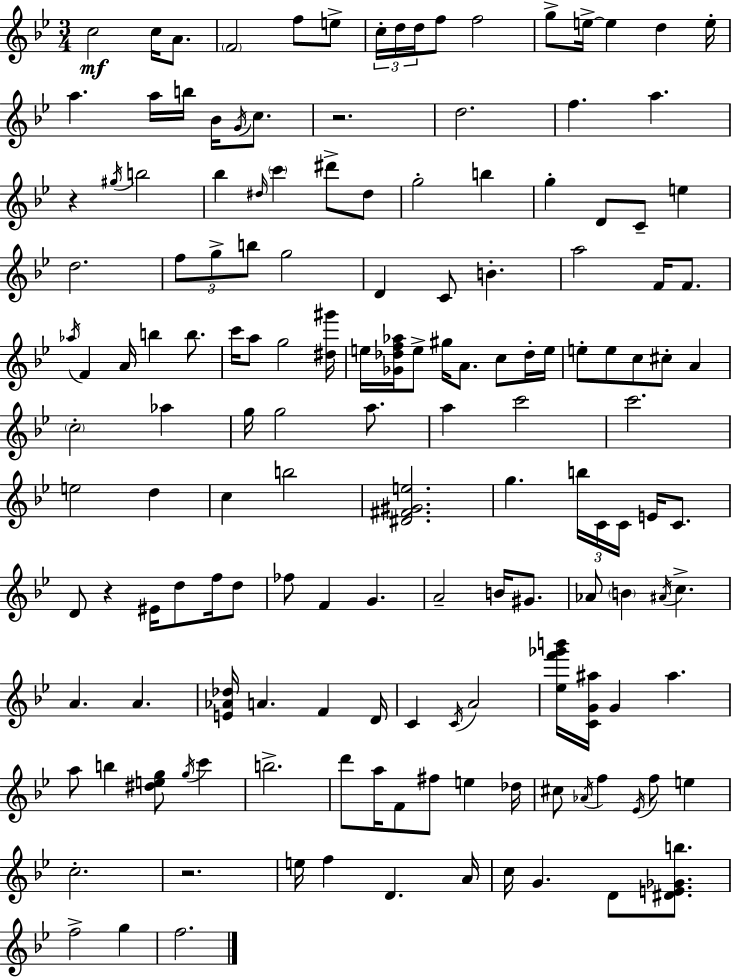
C5/h C5/s A4/e. F4/h F5/e E5/e 3(C5/s D5/s D5/s) F5/e F5/h G5/e E5/s E5/q D5/q E5/s A5/q. A5/s B5/s Bb4/s {G4/s} C5/e. R/h. D5/h. F5/q. A5/q. R/q {G#5/s} B5/h Bb5/q {D#5/s} C6/q D#6/e D#5/e G5/h B5/q G5/q D4/e C4/e E5/q D5/h. 3(F5/e G5/e B5/e) G5/h D4/q C4/e B4/q. A5/h F4/s F4/e. {Ab5/s} F4/q A4/s B5/q B5/e. C6/s A5/e G5/h [D#5,G#6]/s E5/s [Gb4,Db5,F5,Ab5]/s E5/e G#5/s A4/e. C5/e Db5/s E5/s E5/e E5/e C5/e C#5/e A4/q C5/h Ab5/q G5/s G5/h A5/e. A5/q C6/h C6/h. E5/h D5/q C5/q B5/h [D#4,F#4,G#4,E5]/h. G5/q. 3(B5/s C4/s C4/s) E4/s C4/e. D4/e R/q E#4/s D5/e F5/s D5/e Fb5/e F4/q G4/q. A4/h B4/s G#4/e. Ab4/e B4/q {A#4/s} C5/q. A4/q. A4/q. [E4,Ab4,Db5]/s A4/q. F4/q D4/s C4/q {C4/s} A4/h [Eb5,F6,Gb6,B6]/s [C4,G4,A#5]/s G4/q A#5/q. A5/e B5/q [D#5,E5,G5]/e {G5/s} C6/q B5/h. D6/e A5/s F4/e F#5/e E5/q Db5/s C#5/e {Ab4/s} F5/q {Eb4/s} F5/e E5/q C5/h. R/h. E5/s F5/q D4/q. A4/s C5/s G4/q. D4/e [D#4,E4,Gb4,B5]/e. F5/h G5/q F5/h.